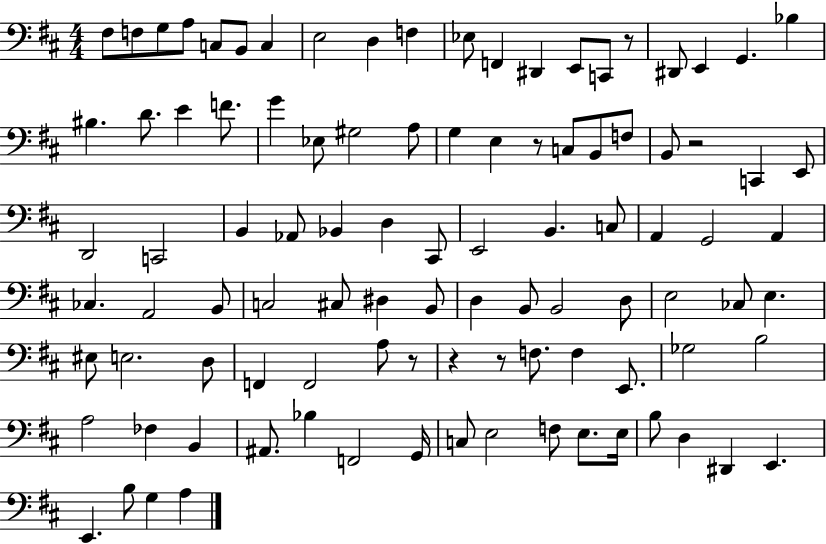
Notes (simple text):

F#3/e F3/e G3/e A3/e C3/e B2/e C3/q E3/h D3/q F3/q Eb3/e F2/q D#2/q E2/e C2/e R/e D#2/e E2/q G2/q. Bb3/q B#3/q. D4/e. E4/q F4/e. G4/q Eb3/e G#3/h A3/e G3/q E3/q R/e C3/e B2/e F3/e B2/e R/h C2/q E2/e D2/h C2/h B2/q Ab2/e Bb2/q D3/q C#2/e E2/h B2/q. C3/e A2/q G2/h A2/q Cb3/q. A2/h B2/e C3/h C#3/e D#3/q B2/e D3/q B2/e B2/h D3/e E3/h Cb3/e E3/q. E#3/e E3/h. D3/e F2/q F2/h A3/e R/e R/q R/e F3/e. F3/q E2/e. Gb3/h B3/h A3/h Fb3/q B2/q A#2/e. Bb3/q F2/h G2/s C3/e E3/h F3/e E3/e. E3/s B3/e D3/q D#2/q E2/q. E2/q. B3/e G3/q A3/q